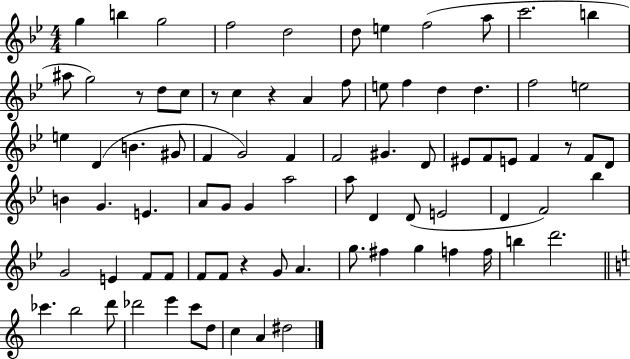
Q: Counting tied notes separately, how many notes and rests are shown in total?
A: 84